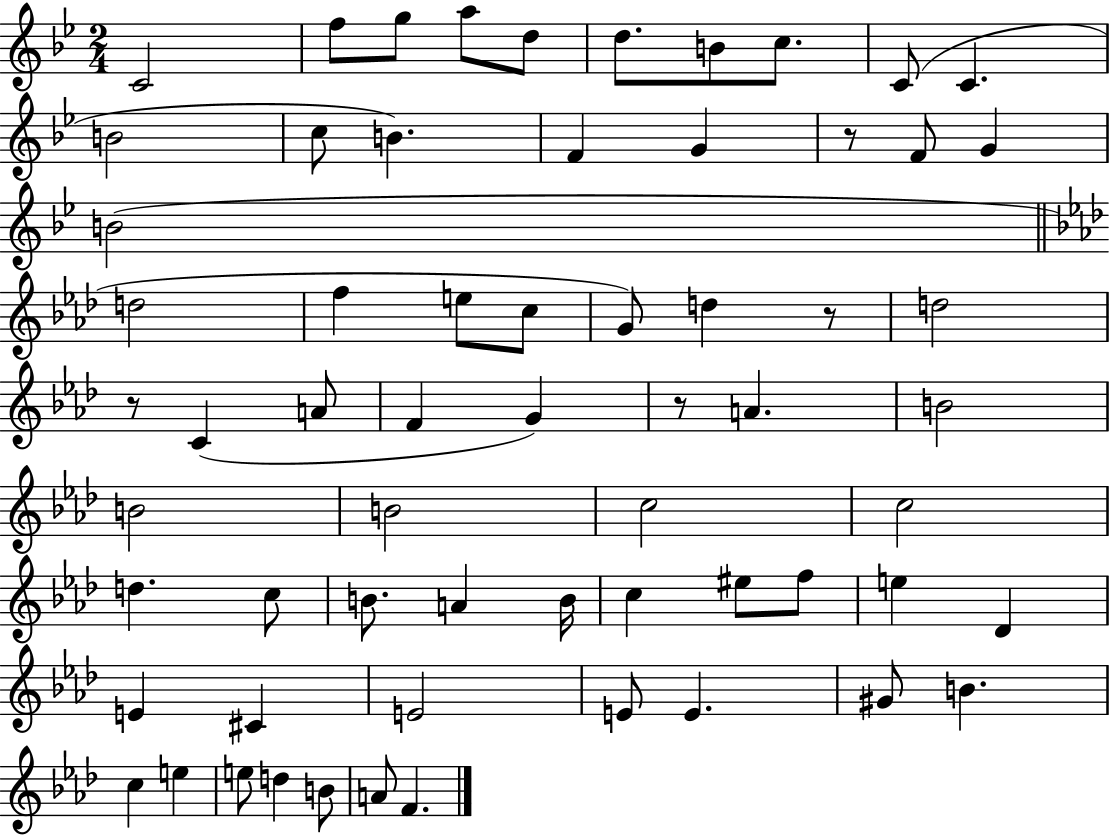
C4/h F5/e G5/e A5/e D5/e D5/e. B4/e C5/e. C4/e C4/q. B4/h C5/e B4/q. F4/q G4/q R/e F4/e G4/q B4/h D5/h F5/q E5/e C5/e G4/e D5/q R/e D5/h R/e C4/q A4/e F4/q G4/q R/e A4/q. B4/h B4/h B4/h C5/h C5/h D5/q. C5/e B4/e. A4/q B4/s C5/q E#5/e F5/e E5/q Db4/q E4/q C#4/q E4/h E4/e E4/q. G#4/e B4/q. C5/q E5/q E5/e D5/q B4/e A4/e F4/q.